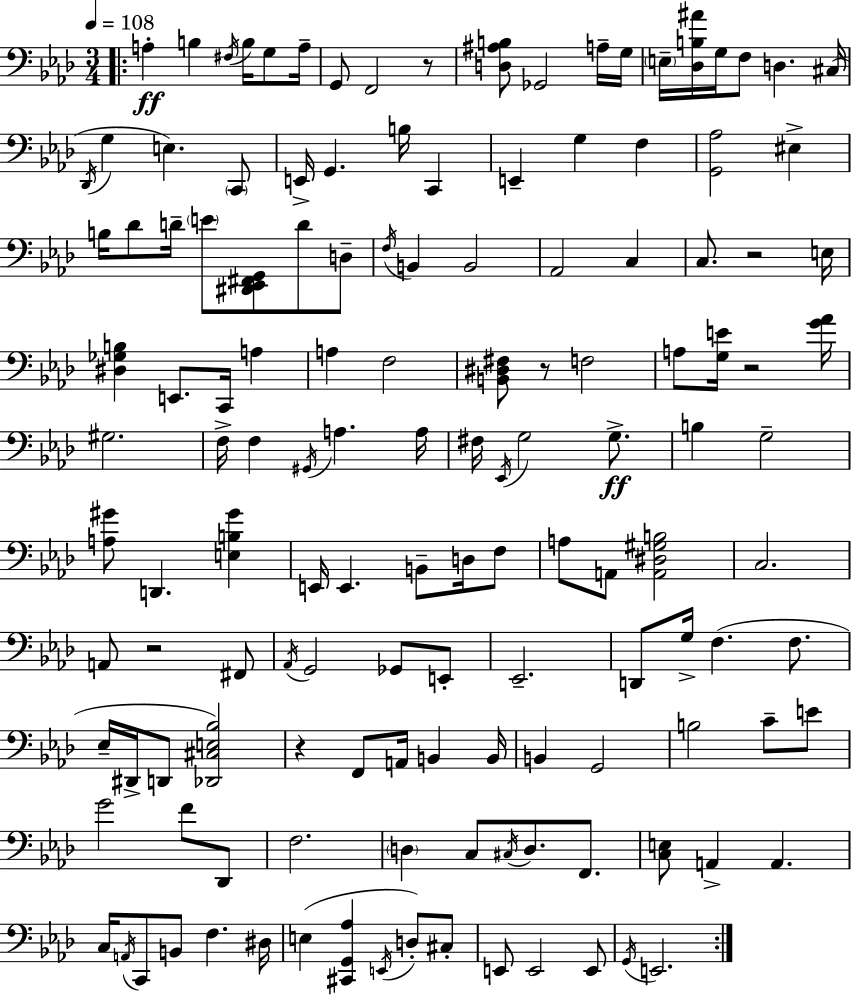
{
  \clef bass
  \numericTimeSignature
  \time 3/4
  \key f \minor
  \tempo 4 = 108
  \repeat volta 2 { \bar ".|:" a4-.\ff b4 \acciaccatura { fis16 } b16 g8 a16-- | g,8 f,2 r8 | <d ais b>8 ges,2 a16-- g16 | \parenthesize e16-- <des b ais'>16 g16 f8 d4. cis16( | \break \acciaccatura { des,16 } g4 e4.) \parenthesize c,8 | e,16-> g,4. b16 c,4 | e,4-- g4 f4 | <g, aes>2 eis4-> | \break b16 des'8 d'16-- \parenthesize e'8 <dis, ees, fis, g,>8 d'8 d8-- | \acciaccatura { f16 } b,4 b,2 | aes,2 c4 | c8. r2 e16 | \break <dis ges b>4 e,8. c,16 a4 | a4 f2 | <b, dis fis>8 r8 f2 | a8 <g e'>16 r2 <g' aes'>16 | \break gis2. | f16-> f4 \acciaccatura { gis,16 } a4. a16 | fis16 \acciaccatura { ees,16 } g2 g8.->\ff | b4 g2-- | \break <a gis'>8 d,4. <e b gis'>4 | e,16 e,4. b,8-- d16 f8 | a8 a,8 <a, dis gis b>2 | c2. | \break a,8 r2 fis,8 | \acciaccatura { aes,16 } g,2 ges,8 e,8-. | ees,2.-- | d,8 g16-> f4.( f8. | \break ees16-- dis,16-> d,8 <des, cis e bes>2) | r4 f,8 a,16 b,4 b,16 | b,4 g,2 | b2 c'8-- e'8 | \break g'2 f'8 des,8 | f2. | \parenthesize d4 c8 \acciaccatura { cis16 } d8. f,8. | <c e>8 a,4-> a,4. | \break c16 \acciaccatura { a,16 } c,8 b,8 f4. dis16 | e4( <cis, g, aes>4 \acciaccatura { e,16 } d8-.) cis8-. | e,8 e,2 e,8 | \acciaccatura { g,16 } e,2. | \break }
}